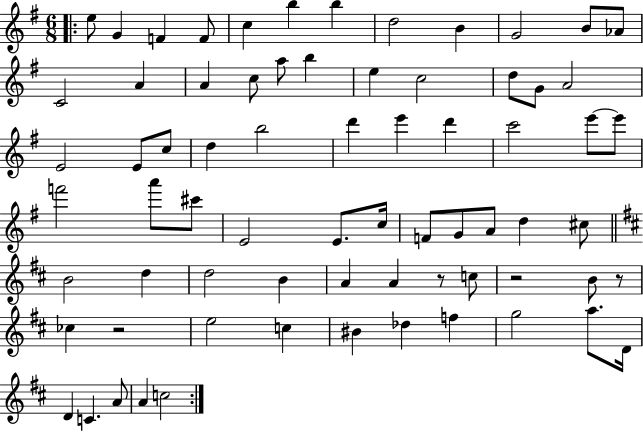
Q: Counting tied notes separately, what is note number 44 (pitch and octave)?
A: D5